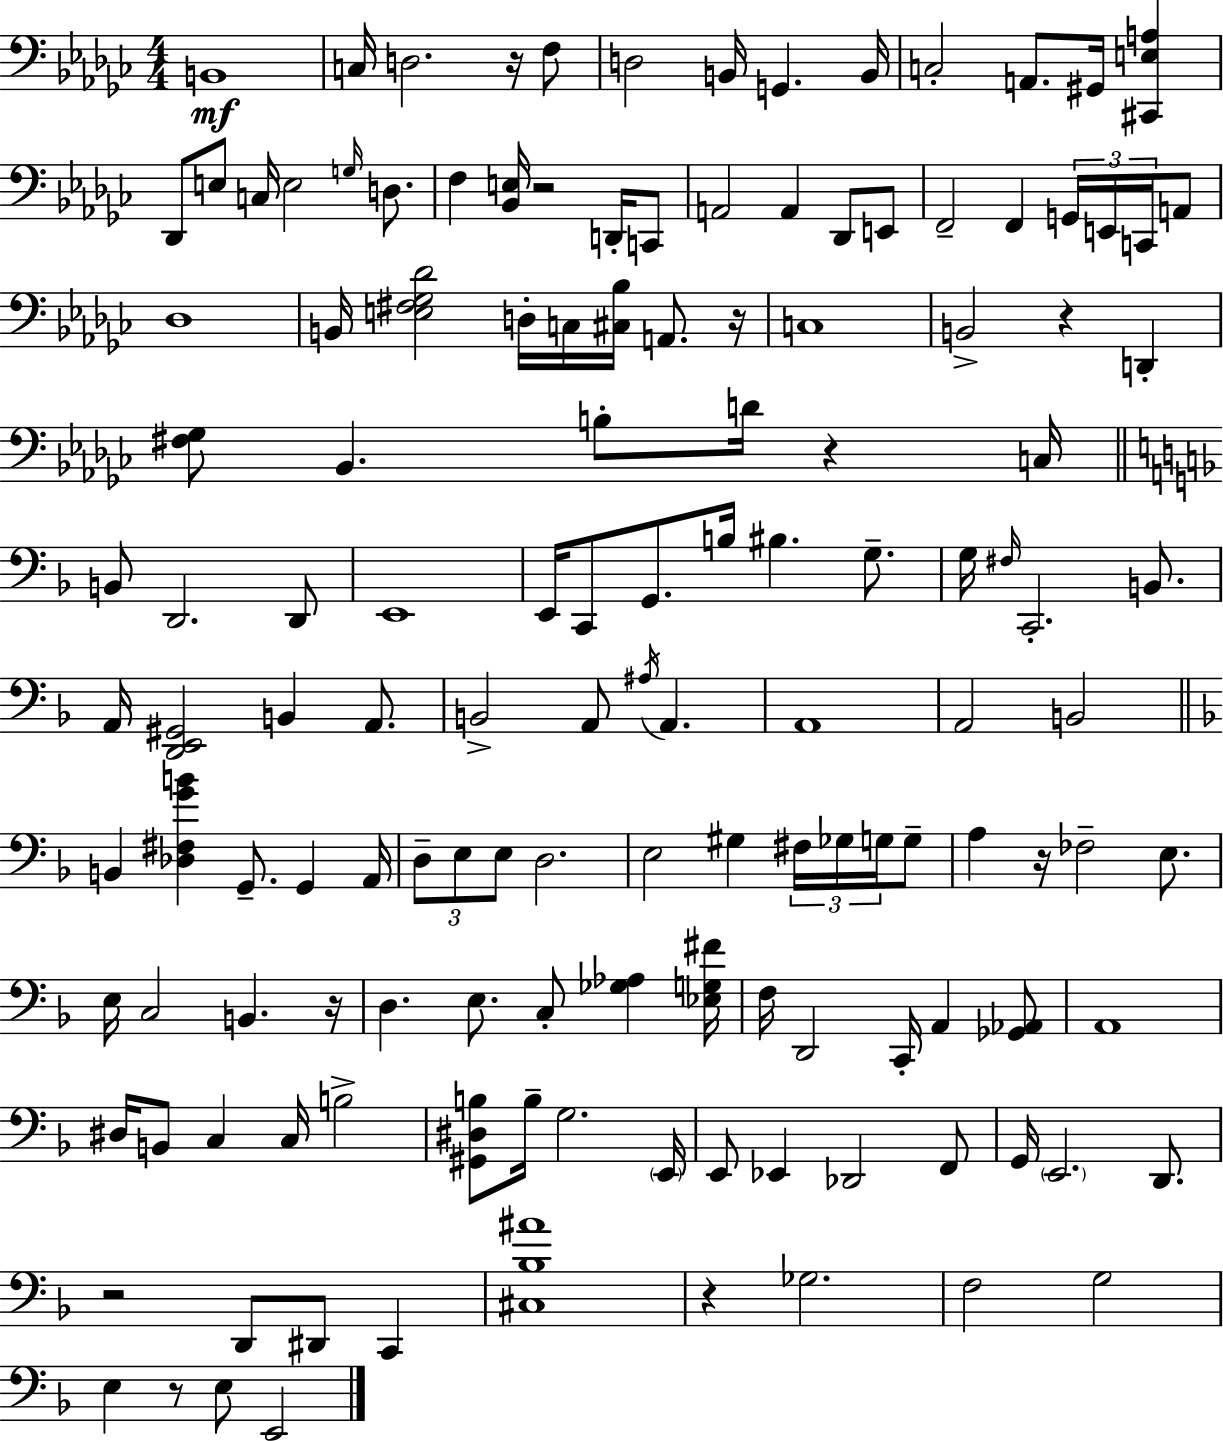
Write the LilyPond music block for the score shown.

{
  \clef bass
  \numericTimeSignature
  \time 4/4
  \key ees \minor
  b,1\mf | c16 d2. r16 f8 | d2 b,16 g,4. b,16 | c2-. a,8. gis,16 <cis, e a>4 | \break des,8 e8 c16 e2 \grace { g16 } d8. | f4 <bes, e>16 r2 d,16-. c,8 | a,2 a,4 des,8 e,8 | f,2-- f,4 \tuplet 3/2 { g,16 e,16 c,16 } a,8 | \break des1 | b,16 <e fis ges des'>2 d16-. c16 <cis bes>16 a,8. r16 | c1 | b,2-> r4 d,4-. | \break <fis ges>8 bes,4. b8-. d'16 r4 c16 | \bar "||" \break \key f \major b,8 d,2. d,8 | e,1 | e,16 c,8 g,8. b16 bis4. g8.-- | g16 \grace { fis16 } c,2.-. b,8. | \break a,16 <d, e, gis,>2 b,4 a,8. | b,2-> a,8 \acciaccatura { ais16 } a,4. | a,1 | a,2 b,2 | \break \bar "||" \break \key f \major b,4 <des fis g' b'>4 g,8.-- g,4 a,16 | \tuplet 3/2 { d8-- e8 e8 } d2. | e2 gis4 \tuplet 3/2 { fis16 ges16 g16 } g8-- | a4 r16 fes2-- e8. | \break e16 c2 b,4. r16 | d4. e8. c8-. <ges aes>4 <ees g fis'>16 | f16 d,2 c,16-. a,4 <ges, aes,>8 | a,1 | \break dis16 b,8 c4 c16 b2-> | <gis, dis b>8 b16-- g2. \parenthesize e,16 | e,8 ees,4 des,2 f,8 | g,16 \parenthesize e,2. d,8. | \break r2 d,8 dis,8 c,4 | <cis bes ais'>1 | r4 ges2. | f2 g2 | \break e4 r8 e8 e,2 | \bar "|."
}